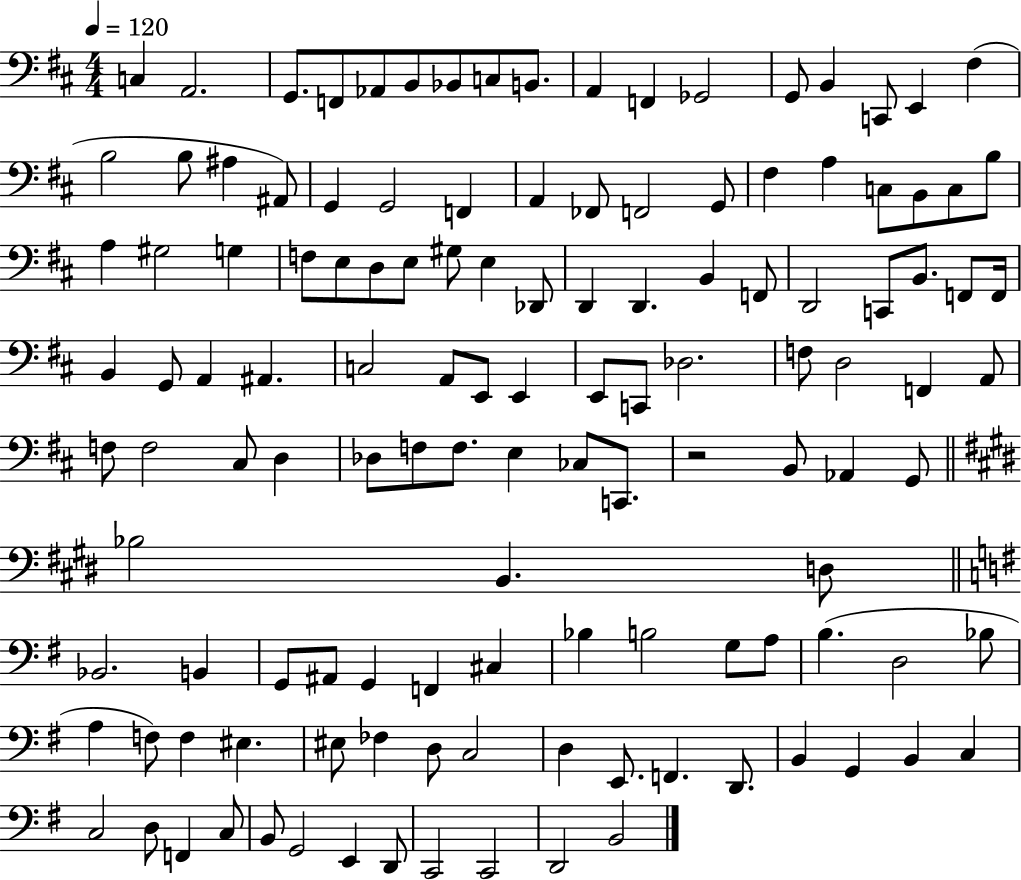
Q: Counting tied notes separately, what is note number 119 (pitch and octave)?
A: B2